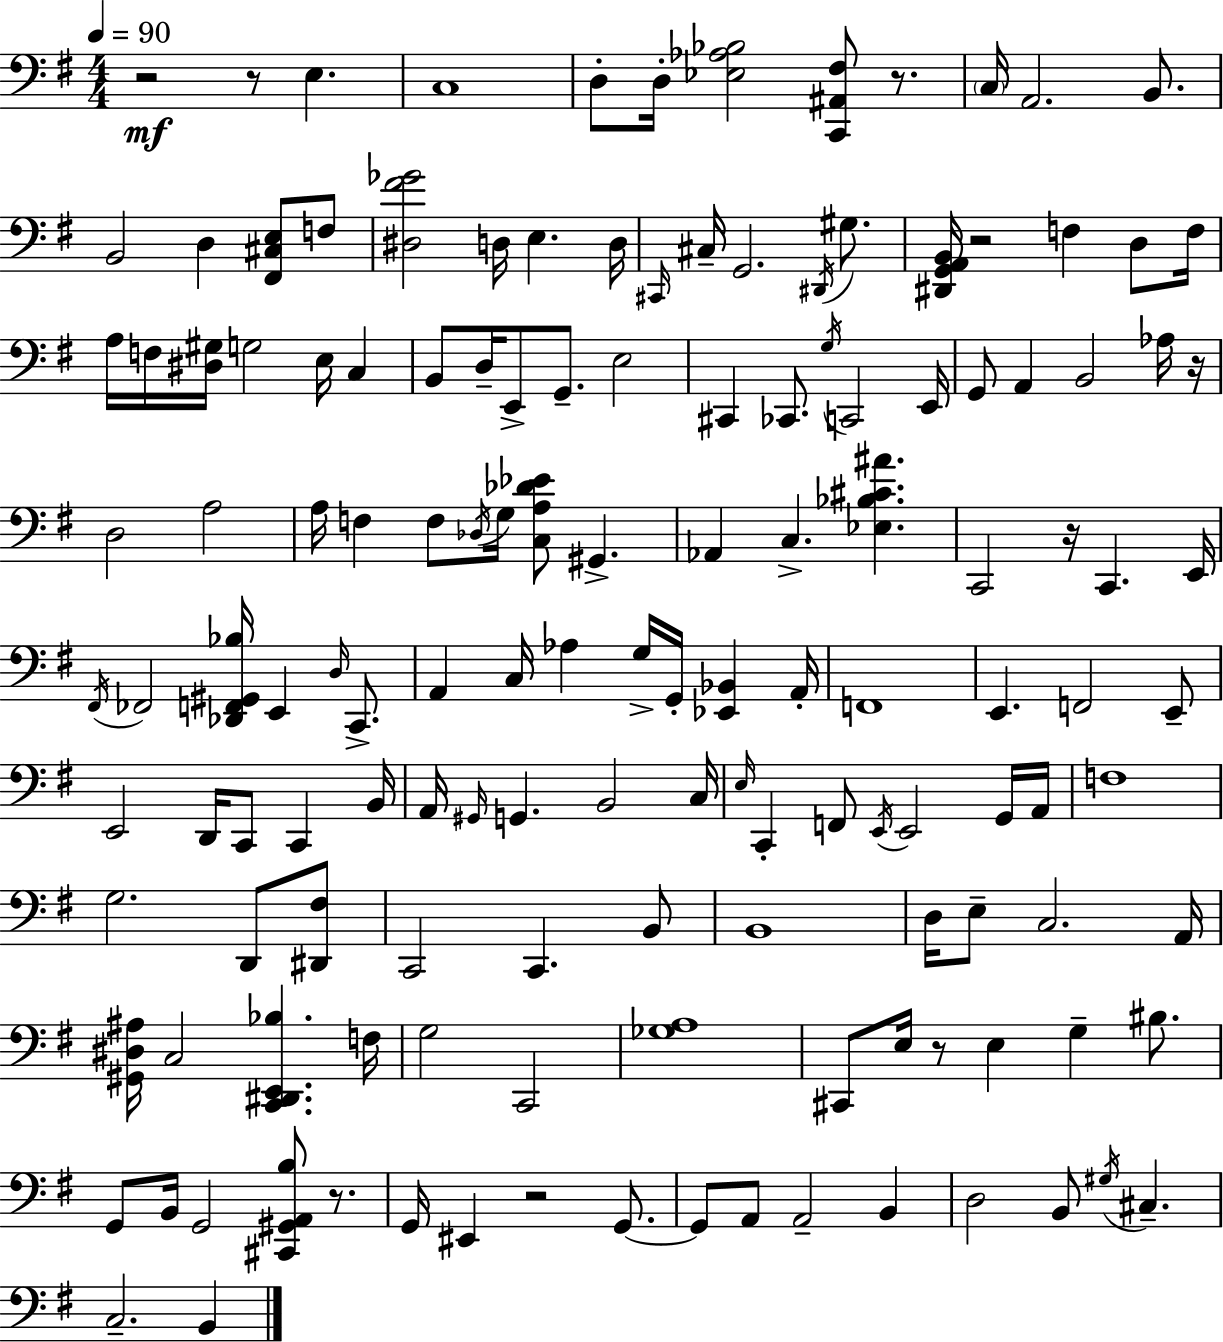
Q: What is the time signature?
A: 4/4